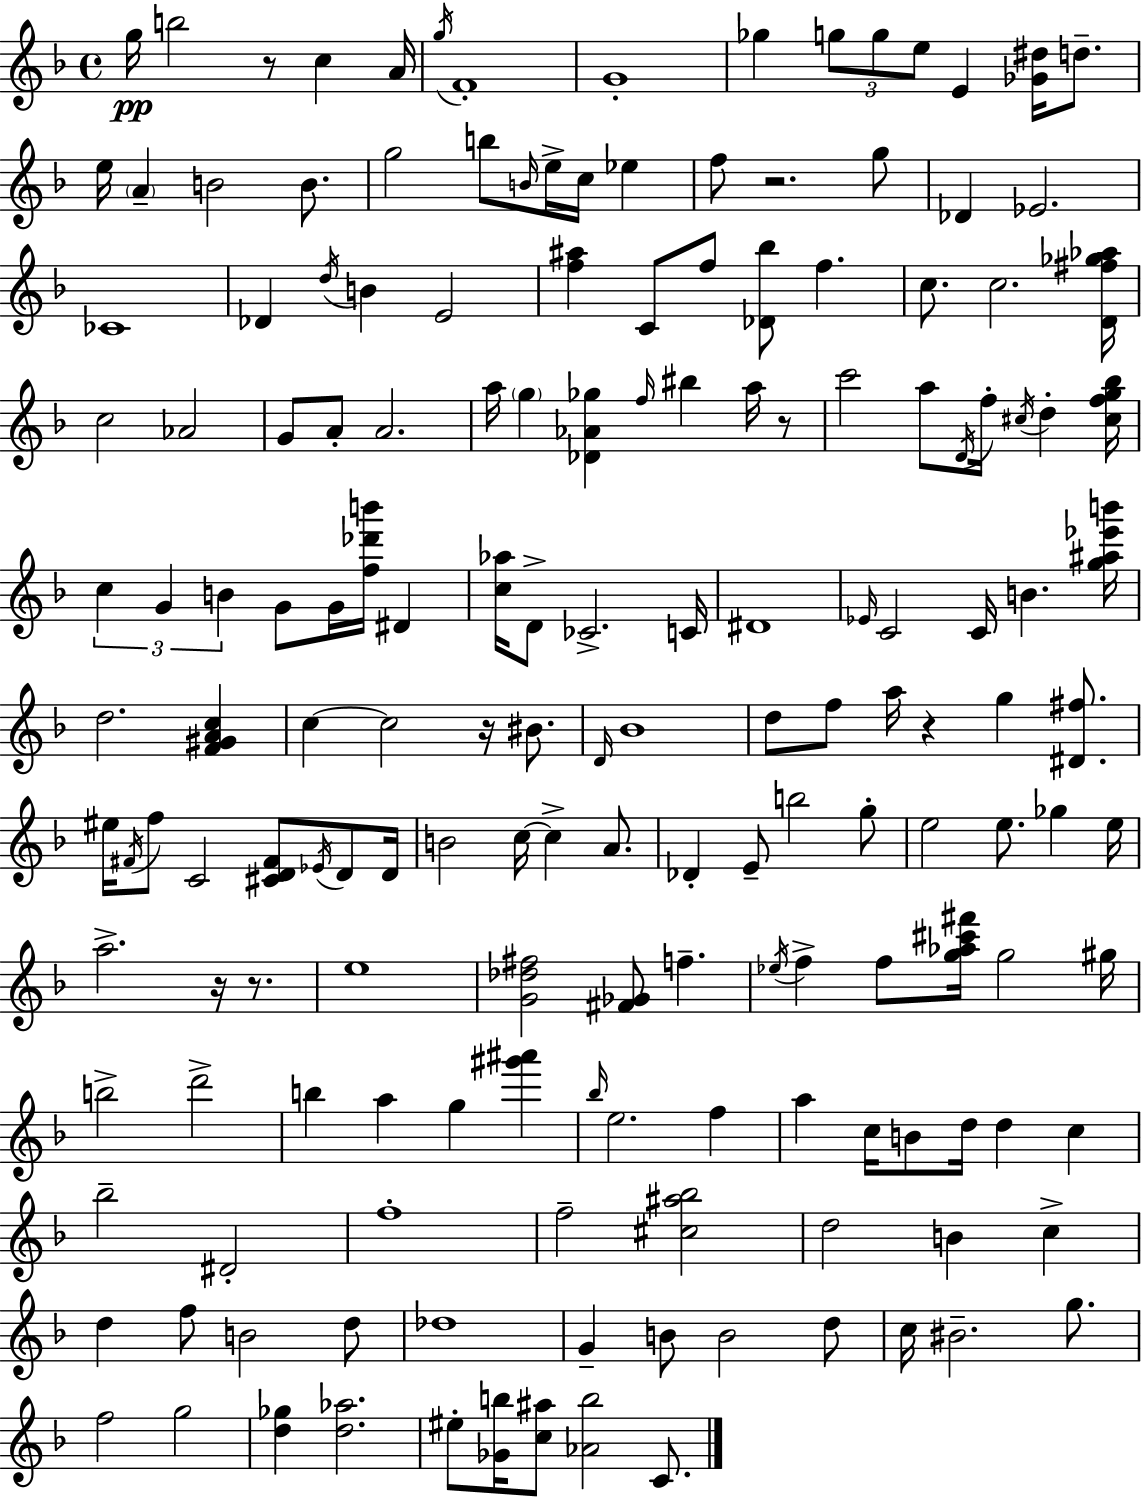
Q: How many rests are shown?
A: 7